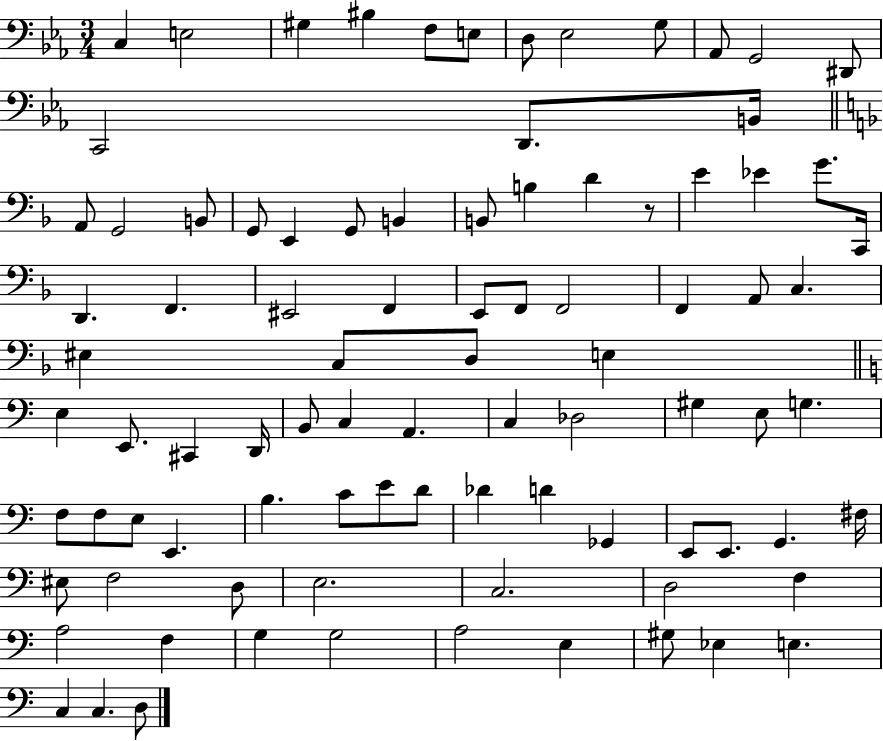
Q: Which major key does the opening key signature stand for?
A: Eb major